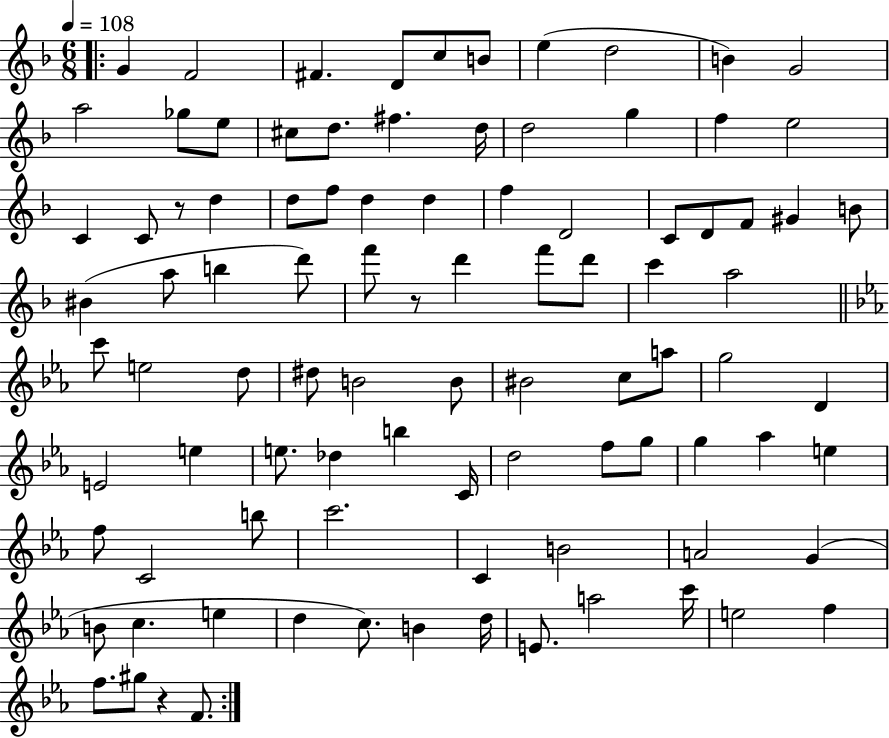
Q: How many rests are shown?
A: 3